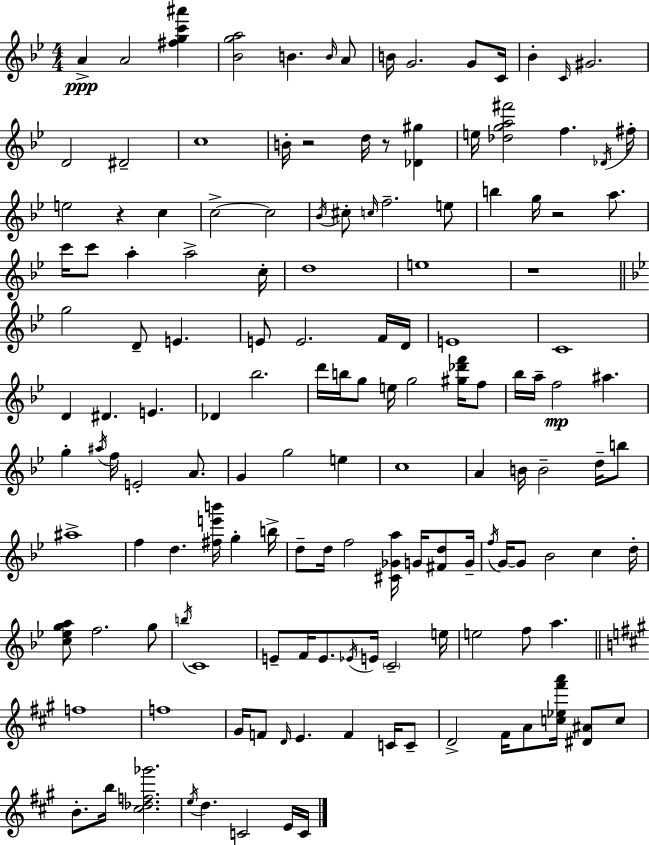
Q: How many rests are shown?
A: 5